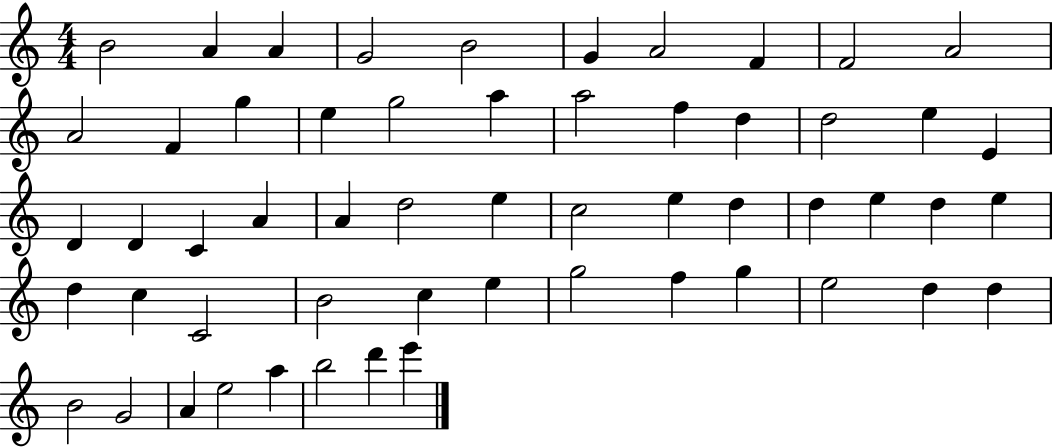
{
  \clef treble
  \numericTimeSignature
  \time 4/4
  \key c \major
  b'2 a'4 a'4 | g'2 b'2 | g'4 a'2 f'4 | f'2 a'2 | \break a'2 f'4 g''4 | e''4 g''2 a''4 | a''2 f''4 d''4 | d''2 e''4 e'4 | \break d'4 d'4 c'4 a'4 | a'4 d''2 e''4 | c''2 e''4 d''4 | d''4 e''4 d''4 e''4 | \break d''4 c''4 c'2 | b'2 c''4 e''4 | g''2 f''4 g''4 | e''2 d''4 d''4 | \break b'2 g'2 | a'4 e''2 a''4 | b''2 d'''4 e'''4 | \bar "|."
}